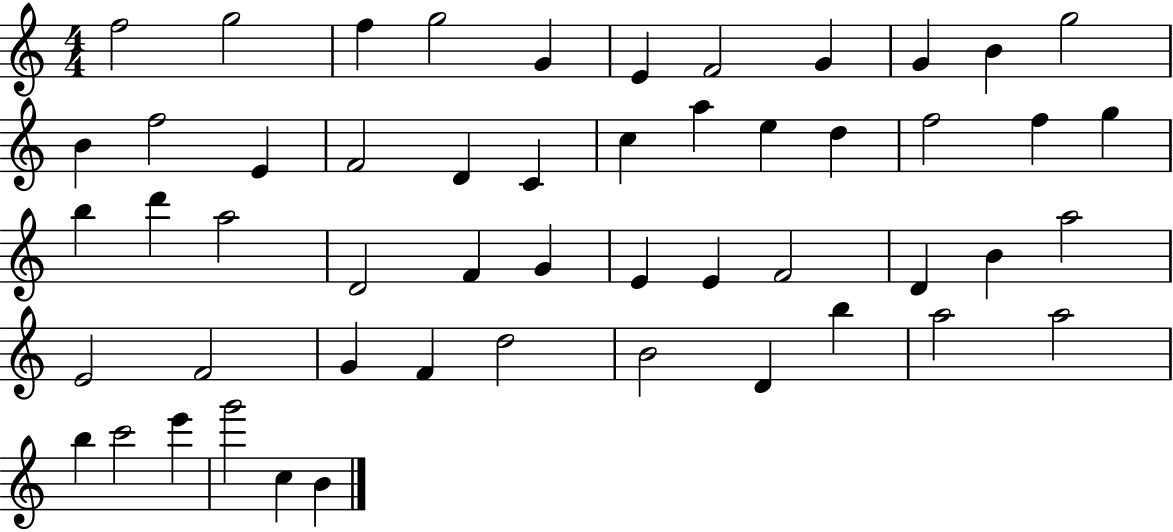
F5/h G5/h F5/q G5/h G4/q E4/q F4/h G4/q G4/q B4/q G5/h B4/q F5/h E4/q F4/h D4/q C4/q C5/q A5/q E5/q D5/q F5/h F5/q G5/q B5/q D6/q A5/h D4/h F4/q G4/q E4/q E4/q F4/h D4/q B4/q A5/h E4/h F4/h G4/q F4/q D5/h B4/h D4/q B5/q A5/h A5/h B5/q C6/h E6/q G6/h C5/q B4/q